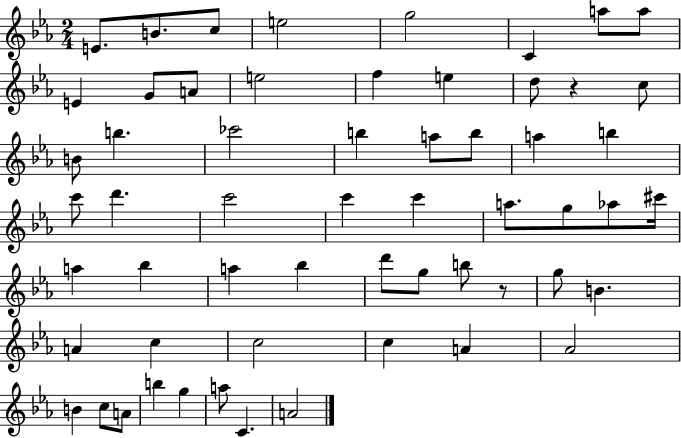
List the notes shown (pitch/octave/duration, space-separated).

E4/e. B4/e. C5/e E5/h G5/h C4/q A5/e A5/e E4/q G4/e A4/e E5/h F5/q E5/q D5/e R/q C5/e B4/e B5/q. Cb6/h B5/q A5/e B5/e A5/q B5/q C6/e D6/q. C6/h C6/q C6/q A5/e. G5/e Ab5/e C#6/s A5/q Bb5/q A5/q Bb5/q D6/e G5/e B5/e R/e G5/e B4/q. A4/q C5/q C5/h C5/q A4/q Ab4/h B4/q C5/e A4/e B5/q G5/q A5/e C4/q. A4/h